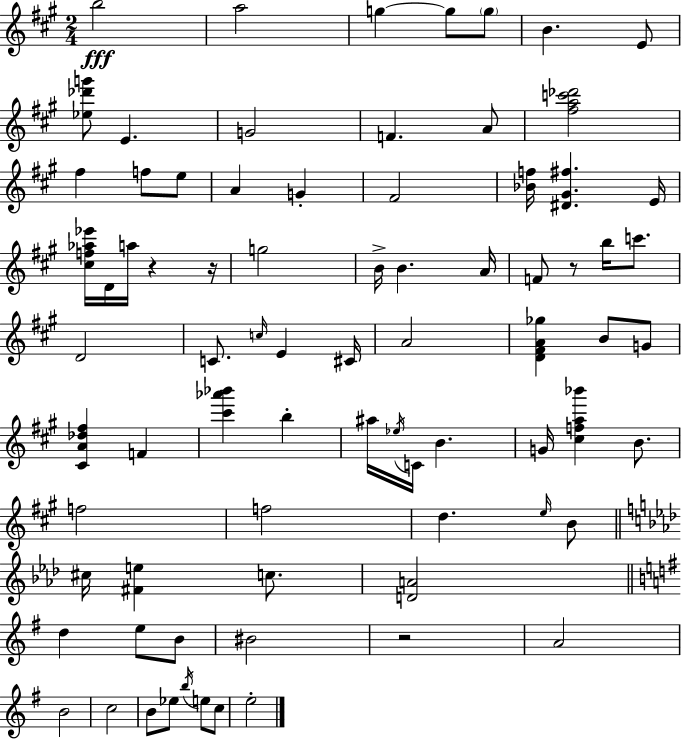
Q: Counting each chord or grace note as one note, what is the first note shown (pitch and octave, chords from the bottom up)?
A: B5